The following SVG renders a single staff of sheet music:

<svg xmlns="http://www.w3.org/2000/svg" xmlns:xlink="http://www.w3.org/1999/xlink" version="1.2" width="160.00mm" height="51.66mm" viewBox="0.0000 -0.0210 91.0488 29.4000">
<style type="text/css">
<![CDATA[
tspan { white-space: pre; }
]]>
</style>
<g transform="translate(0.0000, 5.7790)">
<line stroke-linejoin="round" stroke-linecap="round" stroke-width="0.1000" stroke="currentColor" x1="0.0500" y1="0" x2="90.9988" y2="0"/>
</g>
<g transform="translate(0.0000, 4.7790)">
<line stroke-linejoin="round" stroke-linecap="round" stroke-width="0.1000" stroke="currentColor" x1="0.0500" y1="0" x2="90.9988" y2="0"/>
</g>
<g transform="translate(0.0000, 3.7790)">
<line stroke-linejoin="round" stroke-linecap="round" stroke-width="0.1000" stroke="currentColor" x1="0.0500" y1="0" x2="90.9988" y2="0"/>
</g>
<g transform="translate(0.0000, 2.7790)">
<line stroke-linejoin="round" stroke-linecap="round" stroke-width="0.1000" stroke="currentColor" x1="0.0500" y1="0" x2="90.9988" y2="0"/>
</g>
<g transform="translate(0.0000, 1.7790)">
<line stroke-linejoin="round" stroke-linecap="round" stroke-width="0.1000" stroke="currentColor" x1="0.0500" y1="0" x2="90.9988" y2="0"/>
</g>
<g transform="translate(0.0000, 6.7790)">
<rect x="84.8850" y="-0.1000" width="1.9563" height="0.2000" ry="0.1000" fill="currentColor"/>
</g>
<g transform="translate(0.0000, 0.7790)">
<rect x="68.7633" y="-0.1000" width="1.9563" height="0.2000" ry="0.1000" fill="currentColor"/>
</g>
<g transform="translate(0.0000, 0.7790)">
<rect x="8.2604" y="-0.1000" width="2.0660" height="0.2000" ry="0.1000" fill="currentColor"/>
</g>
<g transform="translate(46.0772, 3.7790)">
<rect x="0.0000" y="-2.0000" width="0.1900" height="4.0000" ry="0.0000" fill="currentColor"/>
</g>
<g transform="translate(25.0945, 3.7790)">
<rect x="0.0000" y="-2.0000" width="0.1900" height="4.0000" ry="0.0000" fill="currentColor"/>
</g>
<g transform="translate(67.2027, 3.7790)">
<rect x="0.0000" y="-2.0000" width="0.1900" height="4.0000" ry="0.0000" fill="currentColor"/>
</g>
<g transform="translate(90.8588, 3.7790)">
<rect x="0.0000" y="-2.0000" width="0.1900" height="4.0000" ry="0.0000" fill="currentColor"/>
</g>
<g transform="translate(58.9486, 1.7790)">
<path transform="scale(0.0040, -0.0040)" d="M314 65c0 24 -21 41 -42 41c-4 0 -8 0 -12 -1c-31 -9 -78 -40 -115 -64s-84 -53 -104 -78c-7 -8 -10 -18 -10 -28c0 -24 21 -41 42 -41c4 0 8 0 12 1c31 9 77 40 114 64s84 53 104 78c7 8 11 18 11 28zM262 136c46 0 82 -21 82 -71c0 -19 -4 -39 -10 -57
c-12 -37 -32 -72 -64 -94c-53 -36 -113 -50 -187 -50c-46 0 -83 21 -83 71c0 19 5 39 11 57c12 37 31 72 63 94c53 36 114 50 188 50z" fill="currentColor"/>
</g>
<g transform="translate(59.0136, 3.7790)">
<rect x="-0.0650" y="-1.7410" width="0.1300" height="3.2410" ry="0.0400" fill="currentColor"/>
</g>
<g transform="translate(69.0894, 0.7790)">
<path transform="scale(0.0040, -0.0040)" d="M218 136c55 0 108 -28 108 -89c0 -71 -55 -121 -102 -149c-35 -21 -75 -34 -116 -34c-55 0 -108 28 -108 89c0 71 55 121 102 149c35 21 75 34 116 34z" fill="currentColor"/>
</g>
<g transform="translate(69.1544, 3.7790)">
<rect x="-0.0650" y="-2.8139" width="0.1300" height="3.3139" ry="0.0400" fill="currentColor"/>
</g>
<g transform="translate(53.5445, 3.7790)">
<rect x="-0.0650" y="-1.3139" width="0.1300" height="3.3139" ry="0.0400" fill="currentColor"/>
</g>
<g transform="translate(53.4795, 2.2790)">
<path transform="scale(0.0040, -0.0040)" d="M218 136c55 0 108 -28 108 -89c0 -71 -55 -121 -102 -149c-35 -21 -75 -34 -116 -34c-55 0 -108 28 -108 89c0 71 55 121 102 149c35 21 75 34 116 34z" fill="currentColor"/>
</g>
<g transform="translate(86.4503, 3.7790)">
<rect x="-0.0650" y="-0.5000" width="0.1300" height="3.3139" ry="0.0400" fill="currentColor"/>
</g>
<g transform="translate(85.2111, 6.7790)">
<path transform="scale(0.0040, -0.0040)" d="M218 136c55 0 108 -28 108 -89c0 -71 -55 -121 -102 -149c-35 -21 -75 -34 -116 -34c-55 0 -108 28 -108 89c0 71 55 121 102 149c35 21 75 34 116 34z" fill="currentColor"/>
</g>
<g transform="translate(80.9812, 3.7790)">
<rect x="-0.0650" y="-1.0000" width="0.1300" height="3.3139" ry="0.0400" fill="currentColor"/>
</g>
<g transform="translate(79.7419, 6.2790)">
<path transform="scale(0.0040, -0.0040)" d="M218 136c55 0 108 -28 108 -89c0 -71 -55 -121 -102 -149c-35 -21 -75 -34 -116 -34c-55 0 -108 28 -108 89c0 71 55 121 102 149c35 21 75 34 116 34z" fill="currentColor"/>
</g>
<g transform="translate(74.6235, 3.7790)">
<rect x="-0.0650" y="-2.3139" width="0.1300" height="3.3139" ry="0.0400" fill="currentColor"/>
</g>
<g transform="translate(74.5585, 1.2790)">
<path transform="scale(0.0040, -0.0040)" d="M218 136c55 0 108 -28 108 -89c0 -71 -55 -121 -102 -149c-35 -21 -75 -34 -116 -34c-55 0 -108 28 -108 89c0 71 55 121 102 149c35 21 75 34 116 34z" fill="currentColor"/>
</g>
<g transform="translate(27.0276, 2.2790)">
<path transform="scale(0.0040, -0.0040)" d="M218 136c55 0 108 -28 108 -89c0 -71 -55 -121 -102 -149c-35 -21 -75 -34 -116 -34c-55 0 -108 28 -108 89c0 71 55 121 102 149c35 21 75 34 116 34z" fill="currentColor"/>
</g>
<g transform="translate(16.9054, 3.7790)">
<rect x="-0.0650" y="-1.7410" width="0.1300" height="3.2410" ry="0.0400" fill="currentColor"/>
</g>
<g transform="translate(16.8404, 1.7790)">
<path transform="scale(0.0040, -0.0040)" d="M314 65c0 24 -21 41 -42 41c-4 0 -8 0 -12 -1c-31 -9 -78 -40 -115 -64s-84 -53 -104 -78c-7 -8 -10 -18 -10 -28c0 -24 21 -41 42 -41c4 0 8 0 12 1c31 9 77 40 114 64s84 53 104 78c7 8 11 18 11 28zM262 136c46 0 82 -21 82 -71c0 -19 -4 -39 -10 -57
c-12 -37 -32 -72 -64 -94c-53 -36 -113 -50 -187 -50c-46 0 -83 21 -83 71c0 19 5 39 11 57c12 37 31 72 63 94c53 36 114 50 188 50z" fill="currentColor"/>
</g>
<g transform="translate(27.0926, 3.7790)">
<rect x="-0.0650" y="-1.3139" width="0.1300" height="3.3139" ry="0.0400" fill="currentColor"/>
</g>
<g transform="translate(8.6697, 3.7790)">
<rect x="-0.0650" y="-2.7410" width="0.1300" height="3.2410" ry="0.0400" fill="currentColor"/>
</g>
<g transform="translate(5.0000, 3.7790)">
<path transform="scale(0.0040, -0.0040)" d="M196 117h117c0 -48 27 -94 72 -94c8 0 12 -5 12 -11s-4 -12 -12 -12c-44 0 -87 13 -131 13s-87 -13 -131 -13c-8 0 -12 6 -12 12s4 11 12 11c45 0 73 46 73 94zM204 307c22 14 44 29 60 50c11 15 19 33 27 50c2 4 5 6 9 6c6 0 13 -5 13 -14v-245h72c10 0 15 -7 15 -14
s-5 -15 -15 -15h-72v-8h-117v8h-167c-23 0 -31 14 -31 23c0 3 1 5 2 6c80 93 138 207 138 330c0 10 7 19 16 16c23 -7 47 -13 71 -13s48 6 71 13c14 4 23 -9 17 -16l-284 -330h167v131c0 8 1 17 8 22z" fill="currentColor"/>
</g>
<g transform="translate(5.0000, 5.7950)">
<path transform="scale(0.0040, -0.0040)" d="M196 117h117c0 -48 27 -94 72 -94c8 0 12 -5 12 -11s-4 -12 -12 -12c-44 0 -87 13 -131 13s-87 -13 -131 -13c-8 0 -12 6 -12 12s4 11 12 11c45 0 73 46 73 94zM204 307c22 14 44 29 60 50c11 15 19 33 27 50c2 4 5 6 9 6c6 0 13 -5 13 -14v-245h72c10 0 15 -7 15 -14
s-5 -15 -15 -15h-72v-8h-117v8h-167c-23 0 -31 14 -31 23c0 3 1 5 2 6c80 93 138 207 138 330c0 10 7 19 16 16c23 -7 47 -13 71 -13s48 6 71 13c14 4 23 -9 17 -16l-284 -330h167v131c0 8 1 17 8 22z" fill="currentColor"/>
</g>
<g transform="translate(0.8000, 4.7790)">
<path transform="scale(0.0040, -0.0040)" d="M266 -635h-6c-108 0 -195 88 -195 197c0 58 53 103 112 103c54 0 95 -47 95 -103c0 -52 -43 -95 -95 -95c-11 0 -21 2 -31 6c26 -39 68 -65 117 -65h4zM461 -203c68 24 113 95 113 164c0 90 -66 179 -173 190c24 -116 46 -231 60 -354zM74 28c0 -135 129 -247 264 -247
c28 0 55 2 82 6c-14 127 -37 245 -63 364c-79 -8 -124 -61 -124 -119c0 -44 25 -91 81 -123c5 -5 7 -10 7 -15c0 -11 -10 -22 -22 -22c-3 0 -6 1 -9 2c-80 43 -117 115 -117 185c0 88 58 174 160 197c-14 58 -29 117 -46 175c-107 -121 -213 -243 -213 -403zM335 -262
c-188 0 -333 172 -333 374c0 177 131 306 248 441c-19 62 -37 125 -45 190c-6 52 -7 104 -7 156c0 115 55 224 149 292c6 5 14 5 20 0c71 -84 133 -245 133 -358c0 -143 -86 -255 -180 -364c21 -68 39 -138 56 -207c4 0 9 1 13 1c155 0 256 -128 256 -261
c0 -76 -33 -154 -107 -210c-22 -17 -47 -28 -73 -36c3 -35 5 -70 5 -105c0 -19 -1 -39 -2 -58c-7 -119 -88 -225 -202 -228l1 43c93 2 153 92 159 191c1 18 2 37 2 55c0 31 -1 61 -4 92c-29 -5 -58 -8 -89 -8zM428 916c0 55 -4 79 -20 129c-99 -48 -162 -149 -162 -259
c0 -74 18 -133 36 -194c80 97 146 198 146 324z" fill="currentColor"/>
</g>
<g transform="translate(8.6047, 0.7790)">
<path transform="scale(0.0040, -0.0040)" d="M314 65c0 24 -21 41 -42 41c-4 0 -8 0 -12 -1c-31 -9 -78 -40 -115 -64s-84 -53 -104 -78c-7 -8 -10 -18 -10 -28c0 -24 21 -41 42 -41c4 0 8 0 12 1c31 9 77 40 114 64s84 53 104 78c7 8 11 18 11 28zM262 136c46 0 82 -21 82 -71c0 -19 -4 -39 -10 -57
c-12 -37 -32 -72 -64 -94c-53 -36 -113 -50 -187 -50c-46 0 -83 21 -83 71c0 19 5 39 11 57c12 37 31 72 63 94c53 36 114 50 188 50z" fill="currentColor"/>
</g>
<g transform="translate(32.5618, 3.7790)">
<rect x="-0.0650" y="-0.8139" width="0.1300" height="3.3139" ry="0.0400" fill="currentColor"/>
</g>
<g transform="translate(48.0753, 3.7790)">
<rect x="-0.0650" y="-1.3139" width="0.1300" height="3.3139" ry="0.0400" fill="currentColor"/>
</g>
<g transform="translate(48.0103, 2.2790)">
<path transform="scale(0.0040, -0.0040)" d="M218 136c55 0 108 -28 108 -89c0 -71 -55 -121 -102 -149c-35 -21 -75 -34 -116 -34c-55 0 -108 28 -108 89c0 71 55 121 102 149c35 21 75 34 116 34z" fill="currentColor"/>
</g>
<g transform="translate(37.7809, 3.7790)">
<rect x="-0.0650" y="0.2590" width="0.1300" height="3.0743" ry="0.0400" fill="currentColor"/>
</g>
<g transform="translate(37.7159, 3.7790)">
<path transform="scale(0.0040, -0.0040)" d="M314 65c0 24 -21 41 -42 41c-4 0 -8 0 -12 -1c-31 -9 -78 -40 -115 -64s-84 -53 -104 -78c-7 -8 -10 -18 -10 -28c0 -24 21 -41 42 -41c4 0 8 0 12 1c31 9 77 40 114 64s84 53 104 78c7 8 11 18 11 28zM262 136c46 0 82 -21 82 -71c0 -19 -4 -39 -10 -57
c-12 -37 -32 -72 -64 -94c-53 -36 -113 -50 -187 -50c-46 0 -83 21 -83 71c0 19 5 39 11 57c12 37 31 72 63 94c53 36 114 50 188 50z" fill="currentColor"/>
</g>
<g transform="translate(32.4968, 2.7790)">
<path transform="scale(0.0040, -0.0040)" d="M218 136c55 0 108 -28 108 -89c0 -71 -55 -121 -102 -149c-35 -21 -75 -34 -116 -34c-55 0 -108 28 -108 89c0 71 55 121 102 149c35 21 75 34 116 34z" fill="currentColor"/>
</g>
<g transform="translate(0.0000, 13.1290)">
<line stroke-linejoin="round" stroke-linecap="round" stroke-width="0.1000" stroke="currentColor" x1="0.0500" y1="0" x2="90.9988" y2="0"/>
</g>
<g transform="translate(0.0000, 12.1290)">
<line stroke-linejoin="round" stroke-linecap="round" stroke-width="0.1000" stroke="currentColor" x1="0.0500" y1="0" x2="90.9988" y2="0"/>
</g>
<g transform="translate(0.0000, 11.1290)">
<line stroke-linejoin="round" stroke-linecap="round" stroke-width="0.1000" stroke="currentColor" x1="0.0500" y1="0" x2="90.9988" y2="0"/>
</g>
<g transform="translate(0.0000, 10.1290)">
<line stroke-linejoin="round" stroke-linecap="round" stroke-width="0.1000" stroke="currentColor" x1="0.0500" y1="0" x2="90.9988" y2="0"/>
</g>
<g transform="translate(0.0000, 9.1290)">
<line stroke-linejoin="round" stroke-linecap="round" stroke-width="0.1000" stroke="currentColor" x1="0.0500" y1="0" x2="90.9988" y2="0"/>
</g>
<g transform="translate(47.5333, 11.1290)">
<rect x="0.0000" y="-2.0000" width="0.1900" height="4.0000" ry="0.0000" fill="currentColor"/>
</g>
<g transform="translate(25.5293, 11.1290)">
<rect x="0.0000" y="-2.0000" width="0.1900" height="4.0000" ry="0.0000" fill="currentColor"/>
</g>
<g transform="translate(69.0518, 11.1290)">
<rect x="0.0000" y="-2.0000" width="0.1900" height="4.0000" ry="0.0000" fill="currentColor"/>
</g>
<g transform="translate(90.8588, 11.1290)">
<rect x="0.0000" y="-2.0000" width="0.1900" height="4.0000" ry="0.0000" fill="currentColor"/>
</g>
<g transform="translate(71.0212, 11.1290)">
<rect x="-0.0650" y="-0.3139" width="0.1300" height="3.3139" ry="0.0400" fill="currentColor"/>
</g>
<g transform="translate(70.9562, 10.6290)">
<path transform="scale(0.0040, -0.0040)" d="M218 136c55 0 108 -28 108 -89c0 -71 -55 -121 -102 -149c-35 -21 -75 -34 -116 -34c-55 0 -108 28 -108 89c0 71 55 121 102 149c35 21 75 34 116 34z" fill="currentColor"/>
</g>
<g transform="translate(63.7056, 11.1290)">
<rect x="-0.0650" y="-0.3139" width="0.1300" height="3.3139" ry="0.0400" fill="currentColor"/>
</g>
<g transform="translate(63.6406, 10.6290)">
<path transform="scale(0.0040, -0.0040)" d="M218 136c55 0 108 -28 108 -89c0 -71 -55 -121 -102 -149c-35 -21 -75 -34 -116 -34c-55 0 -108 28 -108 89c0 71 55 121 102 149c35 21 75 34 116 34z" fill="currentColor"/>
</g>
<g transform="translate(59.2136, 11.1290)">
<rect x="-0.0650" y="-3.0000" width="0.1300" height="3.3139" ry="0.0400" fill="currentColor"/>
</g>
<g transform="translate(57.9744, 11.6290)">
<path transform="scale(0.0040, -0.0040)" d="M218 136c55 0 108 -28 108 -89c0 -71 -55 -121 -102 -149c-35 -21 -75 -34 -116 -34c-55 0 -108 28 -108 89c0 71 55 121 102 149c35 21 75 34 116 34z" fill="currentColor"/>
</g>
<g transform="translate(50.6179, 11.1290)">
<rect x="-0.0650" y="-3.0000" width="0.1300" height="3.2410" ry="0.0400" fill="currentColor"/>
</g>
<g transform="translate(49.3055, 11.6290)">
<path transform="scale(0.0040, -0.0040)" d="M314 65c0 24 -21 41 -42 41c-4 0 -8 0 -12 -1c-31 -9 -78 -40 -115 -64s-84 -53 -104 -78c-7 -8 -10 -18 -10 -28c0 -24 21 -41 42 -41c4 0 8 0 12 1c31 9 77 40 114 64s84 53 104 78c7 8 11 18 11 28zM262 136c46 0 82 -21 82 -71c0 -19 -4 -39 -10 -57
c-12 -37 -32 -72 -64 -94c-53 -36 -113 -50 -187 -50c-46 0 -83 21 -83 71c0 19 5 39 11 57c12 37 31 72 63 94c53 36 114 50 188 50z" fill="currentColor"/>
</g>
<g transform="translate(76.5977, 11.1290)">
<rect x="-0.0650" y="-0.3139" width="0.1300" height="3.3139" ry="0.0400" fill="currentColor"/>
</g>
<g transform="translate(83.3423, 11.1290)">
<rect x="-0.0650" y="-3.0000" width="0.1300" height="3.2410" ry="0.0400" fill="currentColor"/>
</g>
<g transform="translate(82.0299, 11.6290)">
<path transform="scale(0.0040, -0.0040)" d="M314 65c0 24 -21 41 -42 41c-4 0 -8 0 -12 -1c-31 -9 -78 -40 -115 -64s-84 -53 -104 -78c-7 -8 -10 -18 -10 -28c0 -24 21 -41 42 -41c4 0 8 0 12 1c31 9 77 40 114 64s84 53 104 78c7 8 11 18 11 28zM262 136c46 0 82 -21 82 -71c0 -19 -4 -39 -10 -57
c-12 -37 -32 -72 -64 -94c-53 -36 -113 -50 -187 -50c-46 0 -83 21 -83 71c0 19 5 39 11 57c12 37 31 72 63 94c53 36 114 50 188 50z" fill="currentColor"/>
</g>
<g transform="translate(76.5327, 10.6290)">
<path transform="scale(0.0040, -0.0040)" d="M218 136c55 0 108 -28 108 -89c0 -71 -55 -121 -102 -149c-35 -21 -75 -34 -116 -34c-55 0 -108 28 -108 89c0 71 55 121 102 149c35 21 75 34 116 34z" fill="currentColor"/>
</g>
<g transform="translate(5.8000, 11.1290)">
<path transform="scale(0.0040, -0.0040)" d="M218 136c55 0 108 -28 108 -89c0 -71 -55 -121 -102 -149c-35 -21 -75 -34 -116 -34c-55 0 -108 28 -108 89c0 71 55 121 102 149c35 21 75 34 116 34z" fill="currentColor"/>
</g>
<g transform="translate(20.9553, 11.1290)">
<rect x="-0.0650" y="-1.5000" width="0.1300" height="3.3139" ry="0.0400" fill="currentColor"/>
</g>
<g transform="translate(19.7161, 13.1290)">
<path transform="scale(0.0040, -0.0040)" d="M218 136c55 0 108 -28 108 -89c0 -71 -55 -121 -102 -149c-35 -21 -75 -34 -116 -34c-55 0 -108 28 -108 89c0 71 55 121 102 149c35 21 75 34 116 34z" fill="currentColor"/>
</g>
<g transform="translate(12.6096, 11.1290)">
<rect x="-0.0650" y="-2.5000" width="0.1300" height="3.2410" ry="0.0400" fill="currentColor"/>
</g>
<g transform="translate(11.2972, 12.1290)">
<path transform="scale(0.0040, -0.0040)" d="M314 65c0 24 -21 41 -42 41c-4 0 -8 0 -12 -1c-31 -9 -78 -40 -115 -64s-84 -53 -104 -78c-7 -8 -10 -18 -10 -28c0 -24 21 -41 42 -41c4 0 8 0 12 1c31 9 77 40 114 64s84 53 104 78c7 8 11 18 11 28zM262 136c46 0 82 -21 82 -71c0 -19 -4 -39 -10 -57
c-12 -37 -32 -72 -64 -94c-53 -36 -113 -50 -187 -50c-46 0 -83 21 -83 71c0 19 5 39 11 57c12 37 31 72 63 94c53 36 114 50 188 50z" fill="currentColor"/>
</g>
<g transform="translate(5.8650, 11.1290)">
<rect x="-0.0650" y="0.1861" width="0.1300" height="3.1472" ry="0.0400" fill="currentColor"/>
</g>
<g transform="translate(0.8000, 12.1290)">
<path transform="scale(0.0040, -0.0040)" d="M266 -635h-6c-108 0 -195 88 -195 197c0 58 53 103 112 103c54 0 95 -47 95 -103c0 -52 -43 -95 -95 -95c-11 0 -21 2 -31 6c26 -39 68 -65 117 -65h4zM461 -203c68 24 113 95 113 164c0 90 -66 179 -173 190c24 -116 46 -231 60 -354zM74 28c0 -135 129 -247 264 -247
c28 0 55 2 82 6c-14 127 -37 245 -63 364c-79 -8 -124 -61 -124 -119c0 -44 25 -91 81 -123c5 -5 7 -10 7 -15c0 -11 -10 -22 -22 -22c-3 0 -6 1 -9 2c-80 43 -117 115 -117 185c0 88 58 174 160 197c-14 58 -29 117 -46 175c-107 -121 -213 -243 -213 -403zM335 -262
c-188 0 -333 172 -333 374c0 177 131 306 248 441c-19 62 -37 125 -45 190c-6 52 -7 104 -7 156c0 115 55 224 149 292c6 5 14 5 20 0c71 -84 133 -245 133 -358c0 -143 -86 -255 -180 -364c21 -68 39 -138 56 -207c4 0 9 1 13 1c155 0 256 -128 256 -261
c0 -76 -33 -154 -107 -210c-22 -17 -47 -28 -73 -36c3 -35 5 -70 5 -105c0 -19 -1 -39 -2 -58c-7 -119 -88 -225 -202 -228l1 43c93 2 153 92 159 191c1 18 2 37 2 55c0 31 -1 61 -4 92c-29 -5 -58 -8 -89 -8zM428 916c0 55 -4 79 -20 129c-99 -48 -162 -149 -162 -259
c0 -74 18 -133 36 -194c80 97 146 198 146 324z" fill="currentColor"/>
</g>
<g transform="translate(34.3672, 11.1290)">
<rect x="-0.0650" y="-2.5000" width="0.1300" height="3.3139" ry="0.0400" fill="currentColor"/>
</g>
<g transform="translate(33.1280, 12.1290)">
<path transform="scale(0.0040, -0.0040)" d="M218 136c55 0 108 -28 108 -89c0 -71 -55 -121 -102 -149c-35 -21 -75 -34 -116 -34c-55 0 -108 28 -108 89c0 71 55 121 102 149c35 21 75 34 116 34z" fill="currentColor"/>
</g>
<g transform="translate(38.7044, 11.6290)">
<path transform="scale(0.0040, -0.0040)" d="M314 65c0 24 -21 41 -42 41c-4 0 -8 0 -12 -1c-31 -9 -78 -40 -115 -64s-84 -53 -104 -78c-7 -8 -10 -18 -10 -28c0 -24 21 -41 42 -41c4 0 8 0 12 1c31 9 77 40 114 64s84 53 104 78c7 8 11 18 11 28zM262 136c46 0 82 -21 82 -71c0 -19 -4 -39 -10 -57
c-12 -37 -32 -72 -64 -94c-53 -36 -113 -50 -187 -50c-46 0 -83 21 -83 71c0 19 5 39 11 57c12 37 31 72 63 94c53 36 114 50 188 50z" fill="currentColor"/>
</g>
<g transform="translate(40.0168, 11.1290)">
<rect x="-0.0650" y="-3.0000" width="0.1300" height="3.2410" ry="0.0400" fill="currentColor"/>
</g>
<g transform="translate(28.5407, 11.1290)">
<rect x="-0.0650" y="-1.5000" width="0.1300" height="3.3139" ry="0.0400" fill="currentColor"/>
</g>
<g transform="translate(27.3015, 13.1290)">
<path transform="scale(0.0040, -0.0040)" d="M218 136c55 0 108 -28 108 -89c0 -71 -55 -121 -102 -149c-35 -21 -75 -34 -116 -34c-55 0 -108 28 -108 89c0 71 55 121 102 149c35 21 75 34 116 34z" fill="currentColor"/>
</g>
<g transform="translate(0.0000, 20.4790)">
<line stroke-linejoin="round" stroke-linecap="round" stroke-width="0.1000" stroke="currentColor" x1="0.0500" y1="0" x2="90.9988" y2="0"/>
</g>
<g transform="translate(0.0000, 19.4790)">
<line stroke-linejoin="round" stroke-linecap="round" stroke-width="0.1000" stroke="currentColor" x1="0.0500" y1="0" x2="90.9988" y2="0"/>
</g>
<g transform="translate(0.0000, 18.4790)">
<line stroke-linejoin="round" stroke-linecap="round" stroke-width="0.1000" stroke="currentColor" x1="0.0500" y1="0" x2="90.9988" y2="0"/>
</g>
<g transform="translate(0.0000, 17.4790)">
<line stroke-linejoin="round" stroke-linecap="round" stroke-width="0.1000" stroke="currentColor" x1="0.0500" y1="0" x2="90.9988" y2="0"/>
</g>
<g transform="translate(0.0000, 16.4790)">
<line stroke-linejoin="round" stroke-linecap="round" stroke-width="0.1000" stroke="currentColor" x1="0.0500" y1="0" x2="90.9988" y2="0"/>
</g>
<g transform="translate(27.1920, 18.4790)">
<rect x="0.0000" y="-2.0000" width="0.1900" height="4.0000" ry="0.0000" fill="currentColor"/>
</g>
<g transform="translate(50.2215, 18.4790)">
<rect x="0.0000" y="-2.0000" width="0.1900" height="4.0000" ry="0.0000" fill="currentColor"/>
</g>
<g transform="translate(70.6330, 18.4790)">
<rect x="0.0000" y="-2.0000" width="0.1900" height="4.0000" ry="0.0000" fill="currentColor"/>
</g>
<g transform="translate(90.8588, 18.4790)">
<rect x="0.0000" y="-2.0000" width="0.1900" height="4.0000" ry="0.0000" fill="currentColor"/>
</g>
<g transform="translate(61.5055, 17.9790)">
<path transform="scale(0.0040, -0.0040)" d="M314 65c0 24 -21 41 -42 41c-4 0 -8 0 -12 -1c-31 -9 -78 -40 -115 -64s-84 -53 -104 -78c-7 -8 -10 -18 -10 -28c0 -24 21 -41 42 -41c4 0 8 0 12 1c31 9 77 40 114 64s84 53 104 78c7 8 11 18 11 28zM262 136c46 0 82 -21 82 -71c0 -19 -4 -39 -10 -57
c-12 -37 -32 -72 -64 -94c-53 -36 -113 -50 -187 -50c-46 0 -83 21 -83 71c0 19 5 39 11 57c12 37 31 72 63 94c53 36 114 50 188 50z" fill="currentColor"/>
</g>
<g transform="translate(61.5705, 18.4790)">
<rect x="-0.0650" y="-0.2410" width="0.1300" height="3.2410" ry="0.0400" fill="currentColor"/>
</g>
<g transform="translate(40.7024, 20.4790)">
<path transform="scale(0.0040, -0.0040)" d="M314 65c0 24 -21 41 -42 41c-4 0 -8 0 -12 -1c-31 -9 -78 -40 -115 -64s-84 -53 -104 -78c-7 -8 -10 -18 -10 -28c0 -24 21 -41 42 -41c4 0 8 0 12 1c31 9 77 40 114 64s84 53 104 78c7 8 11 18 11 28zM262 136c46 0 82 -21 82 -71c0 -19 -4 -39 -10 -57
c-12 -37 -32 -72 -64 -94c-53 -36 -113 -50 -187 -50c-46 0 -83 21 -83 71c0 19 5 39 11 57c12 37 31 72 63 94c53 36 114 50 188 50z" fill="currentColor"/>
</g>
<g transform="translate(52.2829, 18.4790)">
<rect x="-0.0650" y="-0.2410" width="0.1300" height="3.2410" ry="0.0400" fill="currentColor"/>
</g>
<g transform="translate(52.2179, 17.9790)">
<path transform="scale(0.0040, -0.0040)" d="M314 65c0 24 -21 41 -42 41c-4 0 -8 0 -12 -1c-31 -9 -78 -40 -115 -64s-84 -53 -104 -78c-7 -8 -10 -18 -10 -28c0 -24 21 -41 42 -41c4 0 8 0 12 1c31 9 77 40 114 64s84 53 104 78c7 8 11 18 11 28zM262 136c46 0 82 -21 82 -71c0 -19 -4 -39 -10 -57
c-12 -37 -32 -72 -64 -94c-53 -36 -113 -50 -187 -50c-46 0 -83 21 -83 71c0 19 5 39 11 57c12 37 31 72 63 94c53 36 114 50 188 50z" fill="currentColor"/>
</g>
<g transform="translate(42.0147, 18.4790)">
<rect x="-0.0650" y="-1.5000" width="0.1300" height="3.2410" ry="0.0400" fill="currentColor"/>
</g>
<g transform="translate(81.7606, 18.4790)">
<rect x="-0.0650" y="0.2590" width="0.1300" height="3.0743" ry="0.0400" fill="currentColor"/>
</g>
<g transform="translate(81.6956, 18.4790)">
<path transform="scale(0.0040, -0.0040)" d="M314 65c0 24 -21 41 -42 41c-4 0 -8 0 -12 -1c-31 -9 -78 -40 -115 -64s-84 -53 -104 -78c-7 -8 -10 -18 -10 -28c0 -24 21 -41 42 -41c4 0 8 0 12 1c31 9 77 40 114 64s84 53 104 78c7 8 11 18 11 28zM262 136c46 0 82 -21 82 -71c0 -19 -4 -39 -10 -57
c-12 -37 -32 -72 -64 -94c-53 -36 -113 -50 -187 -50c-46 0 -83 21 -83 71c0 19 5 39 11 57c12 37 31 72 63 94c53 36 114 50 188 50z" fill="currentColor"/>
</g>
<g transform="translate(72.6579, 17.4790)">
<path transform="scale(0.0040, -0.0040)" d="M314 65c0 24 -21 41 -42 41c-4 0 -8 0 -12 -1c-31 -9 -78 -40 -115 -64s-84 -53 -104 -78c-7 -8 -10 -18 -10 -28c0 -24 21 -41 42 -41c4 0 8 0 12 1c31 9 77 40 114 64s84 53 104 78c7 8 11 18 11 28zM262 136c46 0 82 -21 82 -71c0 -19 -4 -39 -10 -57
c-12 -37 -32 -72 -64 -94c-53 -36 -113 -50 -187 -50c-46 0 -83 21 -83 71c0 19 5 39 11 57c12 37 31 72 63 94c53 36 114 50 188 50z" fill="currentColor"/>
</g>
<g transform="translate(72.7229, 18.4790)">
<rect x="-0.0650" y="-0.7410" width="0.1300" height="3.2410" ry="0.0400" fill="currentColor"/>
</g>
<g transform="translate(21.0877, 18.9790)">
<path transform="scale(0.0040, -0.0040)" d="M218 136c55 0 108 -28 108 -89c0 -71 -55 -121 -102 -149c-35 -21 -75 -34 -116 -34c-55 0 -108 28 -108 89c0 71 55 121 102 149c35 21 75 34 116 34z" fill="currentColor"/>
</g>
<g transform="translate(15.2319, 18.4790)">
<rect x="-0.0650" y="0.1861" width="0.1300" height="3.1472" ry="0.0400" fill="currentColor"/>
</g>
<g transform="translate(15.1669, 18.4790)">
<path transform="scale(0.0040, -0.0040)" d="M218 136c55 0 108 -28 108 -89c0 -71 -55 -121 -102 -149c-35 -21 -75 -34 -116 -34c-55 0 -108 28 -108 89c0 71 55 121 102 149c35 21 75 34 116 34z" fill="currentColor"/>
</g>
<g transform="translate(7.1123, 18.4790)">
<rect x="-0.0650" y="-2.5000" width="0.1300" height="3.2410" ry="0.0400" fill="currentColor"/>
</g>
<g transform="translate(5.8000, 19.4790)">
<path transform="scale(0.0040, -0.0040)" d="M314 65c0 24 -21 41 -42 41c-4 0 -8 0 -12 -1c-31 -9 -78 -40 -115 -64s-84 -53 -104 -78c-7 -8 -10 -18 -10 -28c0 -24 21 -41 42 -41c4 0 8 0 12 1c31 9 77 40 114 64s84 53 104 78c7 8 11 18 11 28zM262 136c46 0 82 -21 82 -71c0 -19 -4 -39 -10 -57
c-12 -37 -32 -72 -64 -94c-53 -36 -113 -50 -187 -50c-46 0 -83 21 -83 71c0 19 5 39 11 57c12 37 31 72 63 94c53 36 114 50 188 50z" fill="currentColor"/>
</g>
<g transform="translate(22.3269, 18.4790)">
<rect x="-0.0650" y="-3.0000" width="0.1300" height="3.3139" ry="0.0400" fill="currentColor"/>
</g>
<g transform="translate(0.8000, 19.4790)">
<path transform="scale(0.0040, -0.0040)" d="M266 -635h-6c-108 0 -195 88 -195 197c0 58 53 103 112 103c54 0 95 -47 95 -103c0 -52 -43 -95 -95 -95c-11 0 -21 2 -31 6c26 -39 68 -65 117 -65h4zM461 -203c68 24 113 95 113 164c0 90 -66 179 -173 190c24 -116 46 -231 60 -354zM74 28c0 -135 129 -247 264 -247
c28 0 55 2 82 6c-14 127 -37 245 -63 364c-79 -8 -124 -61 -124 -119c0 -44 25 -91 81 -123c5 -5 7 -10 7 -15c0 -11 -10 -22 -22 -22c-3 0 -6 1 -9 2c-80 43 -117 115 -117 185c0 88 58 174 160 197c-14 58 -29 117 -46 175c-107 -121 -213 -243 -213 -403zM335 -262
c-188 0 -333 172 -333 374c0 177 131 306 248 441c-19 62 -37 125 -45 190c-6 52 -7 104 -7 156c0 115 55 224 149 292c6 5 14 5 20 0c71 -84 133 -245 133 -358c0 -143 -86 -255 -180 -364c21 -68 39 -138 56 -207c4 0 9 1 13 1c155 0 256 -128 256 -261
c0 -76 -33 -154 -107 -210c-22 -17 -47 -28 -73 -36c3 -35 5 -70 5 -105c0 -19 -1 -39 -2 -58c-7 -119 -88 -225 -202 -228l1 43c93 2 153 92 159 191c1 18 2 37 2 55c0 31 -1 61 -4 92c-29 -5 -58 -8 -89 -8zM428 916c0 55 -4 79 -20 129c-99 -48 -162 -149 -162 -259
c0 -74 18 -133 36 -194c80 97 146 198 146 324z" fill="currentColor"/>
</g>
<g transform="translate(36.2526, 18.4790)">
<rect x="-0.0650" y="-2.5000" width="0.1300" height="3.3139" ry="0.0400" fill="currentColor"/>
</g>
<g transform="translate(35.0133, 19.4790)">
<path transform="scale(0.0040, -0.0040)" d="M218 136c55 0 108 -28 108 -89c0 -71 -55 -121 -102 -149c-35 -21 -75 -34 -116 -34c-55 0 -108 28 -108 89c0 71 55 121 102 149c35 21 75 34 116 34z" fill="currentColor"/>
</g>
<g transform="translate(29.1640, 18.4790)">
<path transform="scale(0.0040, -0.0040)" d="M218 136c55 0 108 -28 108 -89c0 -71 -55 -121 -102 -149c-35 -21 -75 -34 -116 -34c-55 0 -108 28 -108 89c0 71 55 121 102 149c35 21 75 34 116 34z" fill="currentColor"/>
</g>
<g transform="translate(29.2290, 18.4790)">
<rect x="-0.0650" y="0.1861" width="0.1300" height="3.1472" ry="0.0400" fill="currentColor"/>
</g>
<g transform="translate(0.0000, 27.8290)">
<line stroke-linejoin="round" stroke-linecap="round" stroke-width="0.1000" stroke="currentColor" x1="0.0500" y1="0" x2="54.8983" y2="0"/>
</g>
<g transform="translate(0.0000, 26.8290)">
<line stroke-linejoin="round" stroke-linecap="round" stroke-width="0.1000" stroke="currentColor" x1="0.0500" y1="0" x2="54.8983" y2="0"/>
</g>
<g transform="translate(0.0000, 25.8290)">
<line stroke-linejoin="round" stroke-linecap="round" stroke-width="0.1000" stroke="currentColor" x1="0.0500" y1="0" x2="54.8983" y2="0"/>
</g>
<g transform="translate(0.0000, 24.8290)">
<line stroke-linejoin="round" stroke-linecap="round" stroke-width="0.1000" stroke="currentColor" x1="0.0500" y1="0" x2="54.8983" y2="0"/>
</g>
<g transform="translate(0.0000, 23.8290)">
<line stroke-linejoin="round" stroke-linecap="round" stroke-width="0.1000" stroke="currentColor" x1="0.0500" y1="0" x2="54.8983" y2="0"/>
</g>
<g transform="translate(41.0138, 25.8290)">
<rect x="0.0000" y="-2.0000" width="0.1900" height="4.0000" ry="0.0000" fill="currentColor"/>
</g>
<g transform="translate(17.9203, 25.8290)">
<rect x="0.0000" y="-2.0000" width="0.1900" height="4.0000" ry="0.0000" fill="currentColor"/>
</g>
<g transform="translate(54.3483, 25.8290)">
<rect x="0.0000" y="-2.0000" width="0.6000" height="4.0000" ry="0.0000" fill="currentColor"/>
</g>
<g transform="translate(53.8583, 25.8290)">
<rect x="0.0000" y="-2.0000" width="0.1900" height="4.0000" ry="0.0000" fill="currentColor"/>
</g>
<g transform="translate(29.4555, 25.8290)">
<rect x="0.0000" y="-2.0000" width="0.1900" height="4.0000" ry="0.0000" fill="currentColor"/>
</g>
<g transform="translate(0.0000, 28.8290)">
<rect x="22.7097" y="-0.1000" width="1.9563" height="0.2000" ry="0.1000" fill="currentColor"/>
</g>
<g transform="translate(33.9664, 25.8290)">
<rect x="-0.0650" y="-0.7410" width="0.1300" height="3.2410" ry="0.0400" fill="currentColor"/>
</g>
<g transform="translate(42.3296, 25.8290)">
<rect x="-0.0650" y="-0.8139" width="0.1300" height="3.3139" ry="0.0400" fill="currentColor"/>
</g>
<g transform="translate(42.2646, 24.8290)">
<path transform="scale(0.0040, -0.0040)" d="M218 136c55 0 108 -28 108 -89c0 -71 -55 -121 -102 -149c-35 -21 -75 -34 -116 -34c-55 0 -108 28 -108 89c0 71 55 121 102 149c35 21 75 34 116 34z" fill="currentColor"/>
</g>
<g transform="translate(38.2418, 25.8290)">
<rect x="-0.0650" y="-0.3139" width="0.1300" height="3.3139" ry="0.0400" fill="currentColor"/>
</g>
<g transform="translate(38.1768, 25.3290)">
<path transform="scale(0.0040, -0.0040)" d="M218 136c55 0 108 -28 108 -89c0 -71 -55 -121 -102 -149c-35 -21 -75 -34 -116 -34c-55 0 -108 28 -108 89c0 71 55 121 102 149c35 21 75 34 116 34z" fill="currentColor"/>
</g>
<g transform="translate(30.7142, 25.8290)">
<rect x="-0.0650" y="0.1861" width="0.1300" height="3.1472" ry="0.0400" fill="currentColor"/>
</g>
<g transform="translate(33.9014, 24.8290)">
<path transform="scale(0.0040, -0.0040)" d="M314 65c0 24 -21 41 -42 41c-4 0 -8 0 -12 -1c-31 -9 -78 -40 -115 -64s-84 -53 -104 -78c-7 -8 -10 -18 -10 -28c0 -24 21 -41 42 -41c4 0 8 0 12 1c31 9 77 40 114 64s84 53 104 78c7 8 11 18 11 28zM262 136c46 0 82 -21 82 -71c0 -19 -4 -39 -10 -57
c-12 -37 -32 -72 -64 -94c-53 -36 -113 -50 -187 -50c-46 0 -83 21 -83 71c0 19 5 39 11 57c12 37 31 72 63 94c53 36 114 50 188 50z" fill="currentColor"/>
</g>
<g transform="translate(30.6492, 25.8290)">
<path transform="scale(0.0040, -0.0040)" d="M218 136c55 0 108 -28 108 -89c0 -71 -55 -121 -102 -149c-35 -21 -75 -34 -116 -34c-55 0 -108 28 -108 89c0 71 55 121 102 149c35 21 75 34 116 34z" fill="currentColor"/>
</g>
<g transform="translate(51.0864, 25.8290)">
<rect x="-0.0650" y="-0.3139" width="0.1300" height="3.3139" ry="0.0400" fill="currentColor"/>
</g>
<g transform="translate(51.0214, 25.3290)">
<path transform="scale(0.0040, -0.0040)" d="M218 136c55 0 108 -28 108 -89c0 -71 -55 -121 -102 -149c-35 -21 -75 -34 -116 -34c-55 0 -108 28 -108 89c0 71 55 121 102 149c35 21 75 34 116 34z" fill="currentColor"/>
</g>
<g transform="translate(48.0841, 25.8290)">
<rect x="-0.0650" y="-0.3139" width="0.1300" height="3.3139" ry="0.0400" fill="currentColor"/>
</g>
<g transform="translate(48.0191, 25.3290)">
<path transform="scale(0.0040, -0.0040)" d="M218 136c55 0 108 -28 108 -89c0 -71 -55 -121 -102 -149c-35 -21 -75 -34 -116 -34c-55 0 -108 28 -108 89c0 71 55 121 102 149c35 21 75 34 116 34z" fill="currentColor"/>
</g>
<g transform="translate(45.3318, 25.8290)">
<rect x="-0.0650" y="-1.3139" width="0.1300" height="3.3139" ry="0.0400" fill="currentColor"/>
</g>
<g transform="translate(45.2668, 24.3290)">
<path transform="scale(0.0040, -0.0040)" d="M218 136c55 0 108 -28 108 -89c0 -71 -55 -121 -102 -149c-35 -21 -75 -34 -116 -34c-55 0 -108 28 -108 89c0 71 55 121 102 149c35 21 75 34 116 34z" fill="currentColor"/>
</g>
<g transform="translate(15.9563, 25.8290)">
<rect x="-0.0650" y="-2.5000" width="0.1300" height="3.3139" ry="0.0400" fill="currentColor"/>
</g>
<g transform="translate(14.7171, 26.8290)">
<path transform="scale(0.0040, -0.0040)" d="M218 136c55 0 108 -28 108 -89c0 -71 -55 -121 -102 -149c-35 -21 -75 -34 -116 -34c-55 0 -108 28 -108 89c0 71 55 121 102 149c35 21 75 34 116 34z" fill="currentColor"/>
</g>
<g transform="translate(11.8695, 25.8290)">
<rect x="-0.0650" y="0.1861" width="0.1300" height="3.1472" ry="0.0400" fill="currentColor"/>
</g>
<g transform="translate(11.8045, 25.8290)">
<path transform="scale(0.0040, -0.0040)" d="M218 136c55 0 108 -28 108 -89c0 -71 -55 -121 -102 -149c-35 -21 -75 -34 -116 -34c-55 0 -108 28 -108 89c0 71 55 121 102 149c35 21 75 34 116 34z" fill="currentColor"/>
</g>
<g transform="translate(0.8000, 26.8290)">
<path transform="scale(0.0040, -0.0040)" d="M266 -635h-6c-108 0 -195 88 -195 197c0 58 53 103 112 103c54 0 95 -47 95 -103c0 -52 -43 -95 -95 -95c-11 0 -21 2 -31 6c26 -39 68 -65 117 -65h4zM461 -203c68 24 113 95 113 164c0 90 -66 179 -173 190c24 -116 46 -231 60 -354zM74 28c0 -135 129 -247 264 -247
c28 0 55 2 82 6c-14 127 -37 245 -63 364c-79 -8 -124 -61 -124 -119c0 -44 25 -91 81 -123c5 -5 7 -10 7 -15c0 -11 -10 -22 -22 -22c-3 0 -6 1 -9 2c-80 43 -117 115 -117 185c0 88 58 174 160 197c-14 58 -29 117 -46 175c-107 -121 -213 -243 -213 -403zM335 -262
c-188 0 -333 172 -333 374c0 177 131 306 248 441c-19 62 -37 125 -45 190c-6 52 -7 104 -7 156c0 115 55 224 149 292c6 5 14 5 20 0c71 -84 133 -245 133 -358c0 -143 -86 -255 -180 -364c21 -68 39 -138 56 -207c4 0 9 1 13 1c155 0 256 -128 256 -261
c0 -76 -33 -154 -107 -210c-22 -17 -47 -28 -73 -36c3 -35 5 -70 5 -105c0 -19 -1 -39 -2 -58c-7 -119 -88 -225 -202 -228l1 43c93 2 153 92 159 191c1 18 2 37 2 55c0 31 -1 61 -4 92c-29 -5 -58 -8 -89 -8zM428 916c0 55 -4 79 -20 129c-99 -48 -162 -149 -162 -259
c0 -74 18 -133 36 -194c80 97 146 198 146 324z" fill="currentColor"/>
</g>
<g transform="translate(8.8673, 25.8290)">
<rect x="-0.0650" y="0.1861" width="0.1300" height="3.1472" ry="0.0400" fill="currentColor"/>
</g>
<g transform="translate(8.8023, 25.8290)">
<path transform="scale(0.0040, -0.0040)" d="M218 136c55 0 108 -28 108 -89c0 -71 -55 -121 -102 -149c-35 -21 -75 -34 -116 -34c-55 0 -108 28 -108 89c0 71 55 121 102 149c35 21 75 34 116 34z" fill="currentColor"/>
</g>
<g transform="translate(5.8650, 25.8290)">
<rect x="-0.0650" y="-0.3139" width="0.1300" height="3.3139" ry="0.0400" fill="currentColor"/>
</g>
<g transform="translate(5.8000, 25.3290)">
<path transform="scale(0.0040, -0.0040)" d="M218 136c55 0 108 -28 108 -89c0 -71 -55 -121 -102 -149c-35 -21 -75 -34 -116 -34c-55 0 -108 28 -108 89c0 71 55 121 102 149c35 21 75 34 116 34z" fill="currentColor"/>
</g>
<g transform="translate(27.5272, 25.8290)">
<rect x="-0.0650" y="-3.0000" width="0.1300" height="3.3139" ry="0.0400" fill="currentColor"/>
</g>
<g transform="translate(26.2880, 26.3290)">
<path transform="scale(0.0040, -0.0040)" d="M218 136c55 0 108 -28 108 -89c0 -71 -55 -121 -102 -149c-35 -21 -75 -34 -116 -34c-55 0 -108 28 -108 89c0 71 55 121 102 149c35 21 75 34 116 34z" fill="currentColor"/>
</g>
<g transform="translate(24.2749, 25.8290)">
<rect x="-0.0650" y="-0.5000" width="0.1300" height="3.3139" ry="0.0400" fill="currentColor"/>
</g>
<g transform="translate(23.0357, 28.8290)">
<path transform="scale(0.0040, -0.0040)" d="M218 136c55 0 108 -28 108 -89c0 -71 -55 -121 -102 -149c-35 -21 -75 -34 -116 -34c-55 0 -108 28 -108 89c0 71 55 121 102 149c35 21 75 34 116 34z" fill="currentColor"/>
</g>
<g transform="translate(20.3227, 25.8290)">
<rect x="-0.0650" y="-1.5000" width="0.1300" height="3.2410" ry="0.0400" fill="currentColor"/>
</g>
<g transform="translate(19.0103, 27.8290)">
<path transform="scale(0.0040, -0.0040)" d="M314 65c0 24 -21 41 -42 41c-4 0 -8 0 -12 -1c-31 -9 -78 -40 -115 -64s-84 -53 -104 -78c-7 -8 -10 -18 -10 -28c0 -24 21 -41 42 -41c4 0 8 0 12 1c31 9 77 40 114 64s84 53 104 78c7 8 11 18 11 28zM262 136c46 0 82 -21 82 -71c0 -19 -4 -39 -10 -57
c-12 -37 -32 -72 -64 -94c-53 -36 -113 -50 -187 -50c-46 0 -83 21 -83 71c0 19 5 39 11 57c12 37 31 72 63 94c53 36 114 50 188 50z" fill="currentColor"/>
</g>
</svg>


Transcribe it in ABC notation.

X:1
T:
M:4/4
L:1/8
K:C
a4 f4 | e2 d2 B4 | e2 e2 f4 | a2 g2 D2 C2 |
B2 G4 E2 | E2 G2 A4 | A4 A2 c2 | c2 c2 A4 |
G4 B2 A2 | B2 G2 E4 | c4 c4 | d4 B4 |
c2 B2 B2 G2 | E4 C2 A2 | B2 d4 c2 | d2 e2 c2 c2 |]